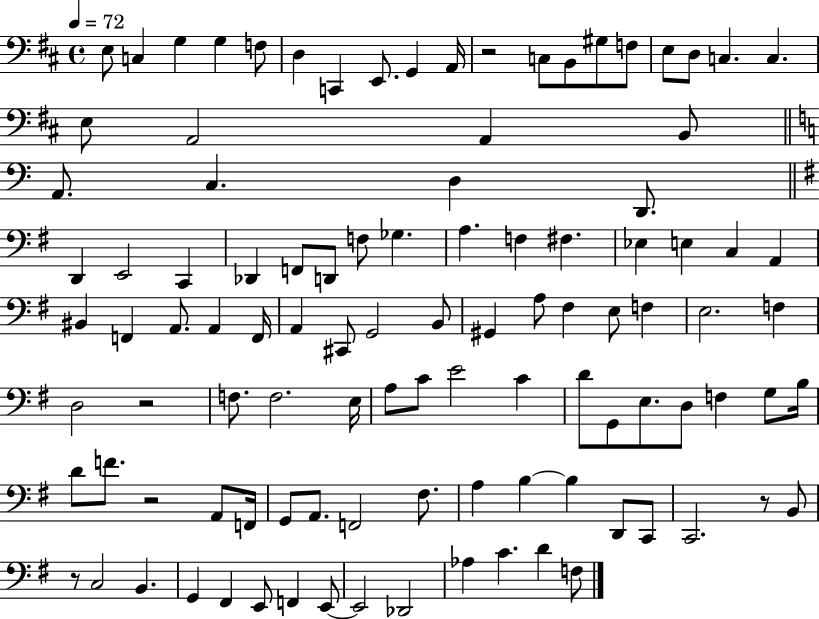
X:1
T:
M:C
L:1/8
Q:1/4=72
K:D clef=bass
E, =C,2 G,2 G,2 =F, | D,2 =C,,2 E,,3/2 G,,2 A,,/2 | z4 =C, B,, ^G, =F, | E, D, =C,3 =C,3 |
E, A,,4 A,,2 B,, ||
K:Am clef=bass
A,,3/2 C,3 D,2 D,,3/2 ||
K:Em clef=bass
D,,2 E,,4 C,,2 | _D,,2 =F,, =D,, =F, _G,3 | A,3 =F,2 ^F,3 | _E,2 =E,2 C,2 A,,2 |
^B,,2 =F,,2 A,,3/2 A,,2 =F,,/2 | A,,2 ^C,, G,,4 B,, | ^G,,2 A, F,2 E, =F,2 | E,6 =F,2 |
D,4 z4 | =F,3/2 =F,6 E,/2 | A, C E4 C2 | D G,, E,3/2 D, =F,2 G, B,/2 |
D =F3/2 z4 A,, =F,,/2 | G,, A,,3/2 =F,,4 ^F,3/2 | A,2 B,2- B,2 D,, C,, | C,,6 z B,, |
z C,4 B,,3 | G,,2 F,,2 E,, =F,,2 E,,- | E,,4 _D,,4 | _A,2 C3 D2 =F, |]